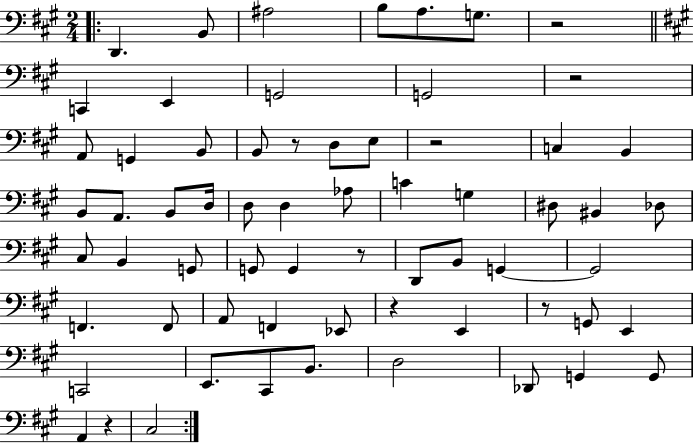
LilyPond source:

{
  \clef bass
  \numericTimeSignature
  \time 2/4
  \key a \major
  \repeat volta 2 { \bar ".|:" d,4. b,8 | ais2 | b8 a8. g8. | r2 | \break \bar "||" \break \key a \major c,4 e,4 | g,2 | g,2 | r2 | \break a,8 g,4 b,8 | b,8 r8 d8 e8 | r2 | c4 b,4 | \break b,8 a,8. b,8 d16 | d8 d4 aes8 | c'4 g4 | dis8 bis,4 des8 | \break cis8 b,4 g,8 | g,8 g,4 r8 | d,8 b,8 g,4~ | g,2 | \break f,4. f,8 | a,8 f,4 ees,8 | r4 e,4 | r8 g,8 e,4 | \break c,2 | e,8. cis,8 b,8. | d2 | des,8 g,4 g,8 | \break a,4 r4 | cis2 | }
}